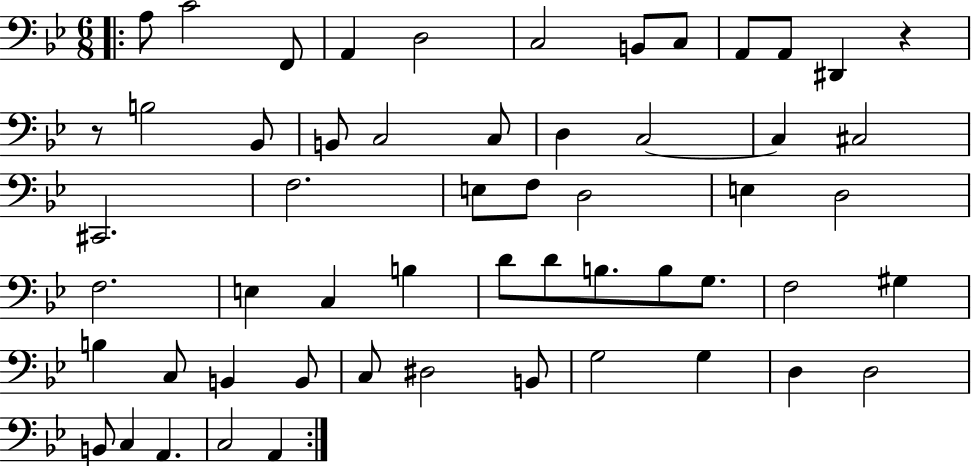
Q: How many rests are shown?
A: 2